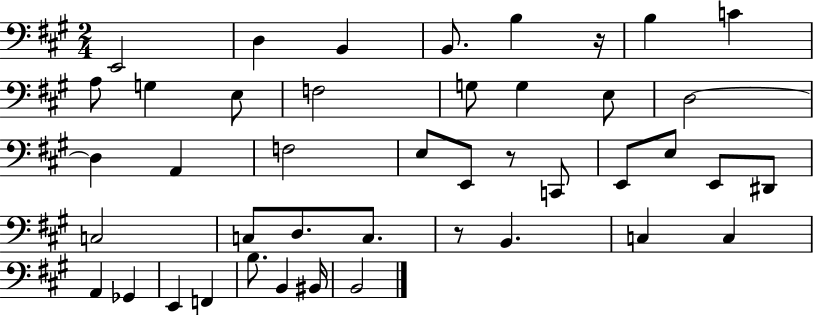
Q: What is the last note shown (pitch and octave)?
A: B2